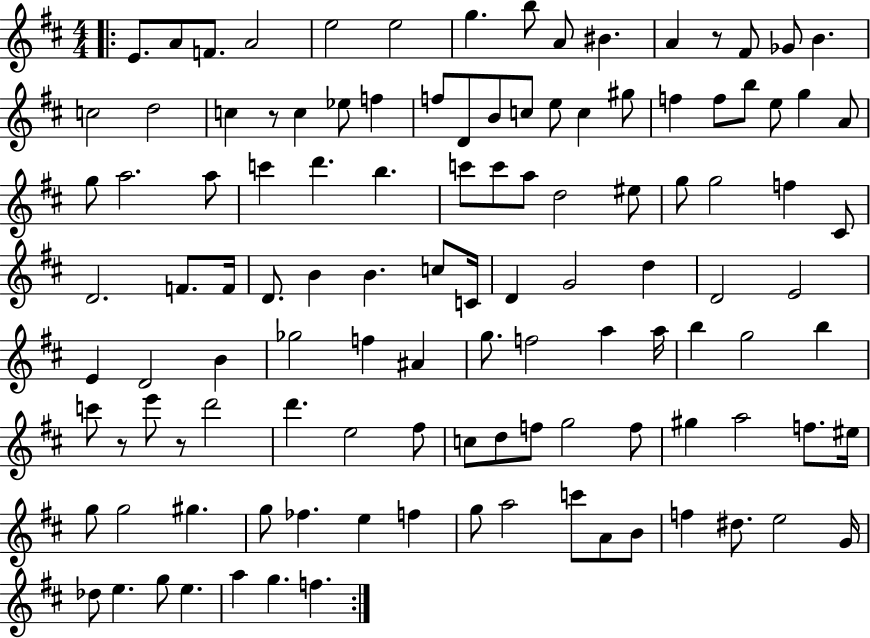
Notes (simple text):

E4/e. A4/e F4/e. A4/h E5/h E5/h G5/q. B5/e A4/e B#4/q. A4/q R/e F#4/e Gb4/e B4/q. C5/h D5/h C5/q R/e C5/q Eb5/e F5/q F5/e D4/e B4/e C5/e E5/e C5/q G#5/e F5/q F5/e B5/e E5/e G5/q A4/e G5/e A5/h. A5/e C6/q D6/q. B5/q. C6/e C6/e A5/e D5/h E#5/e G5/e G5/h F5/q C#4/e D4/h. F4/e. F4/s D4/e. B4/q B4/q. C5/e C4/s D4/q G4/h D5/q D4/h E4/h E4/q D4/h B4/q Gb5/h F5/q A#4/q G5/e. F5/h A5/q A5/s B5/q G5/h B5/q C6/e R/e E6/e R/e D6/h D6/q. E5/h F#5/e C5/e D5/e F5/e G5/h F5/e G#5/q A5/h F5/e. E#5/s G5/e G5/h G#5/q. G5/e Fb5/q. E5/q F5/q G5/e A5/h C6/e A4/e B4/e F5/q D#5/e. E5/h G4/s Db5/e E5/q. G5/e E5/q. A5/q G5/q. F5/q.